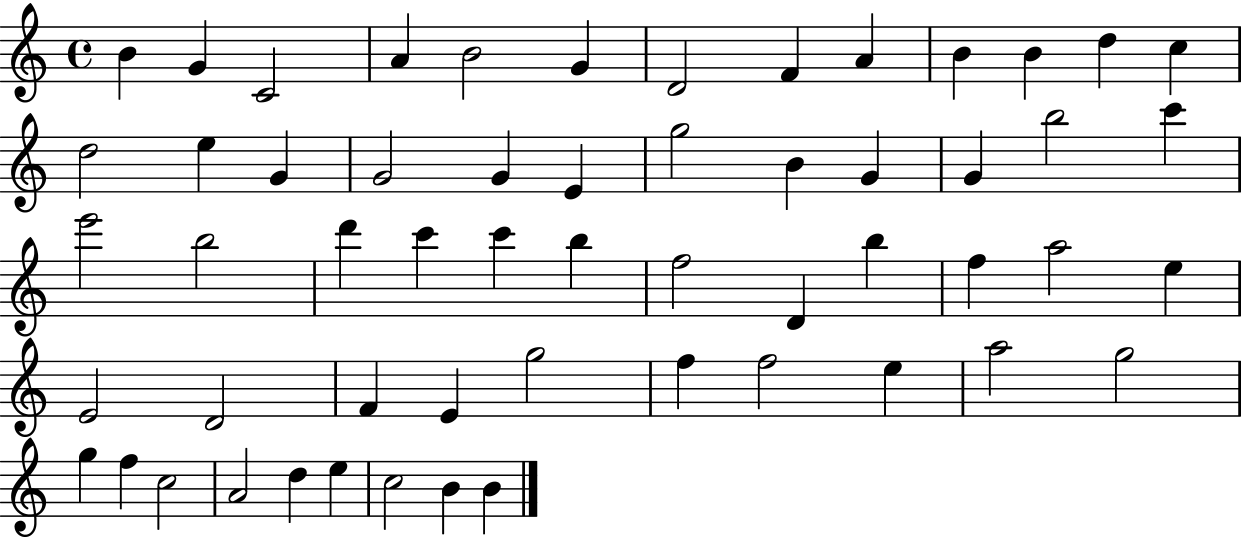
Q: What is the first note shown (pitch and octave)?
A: B4